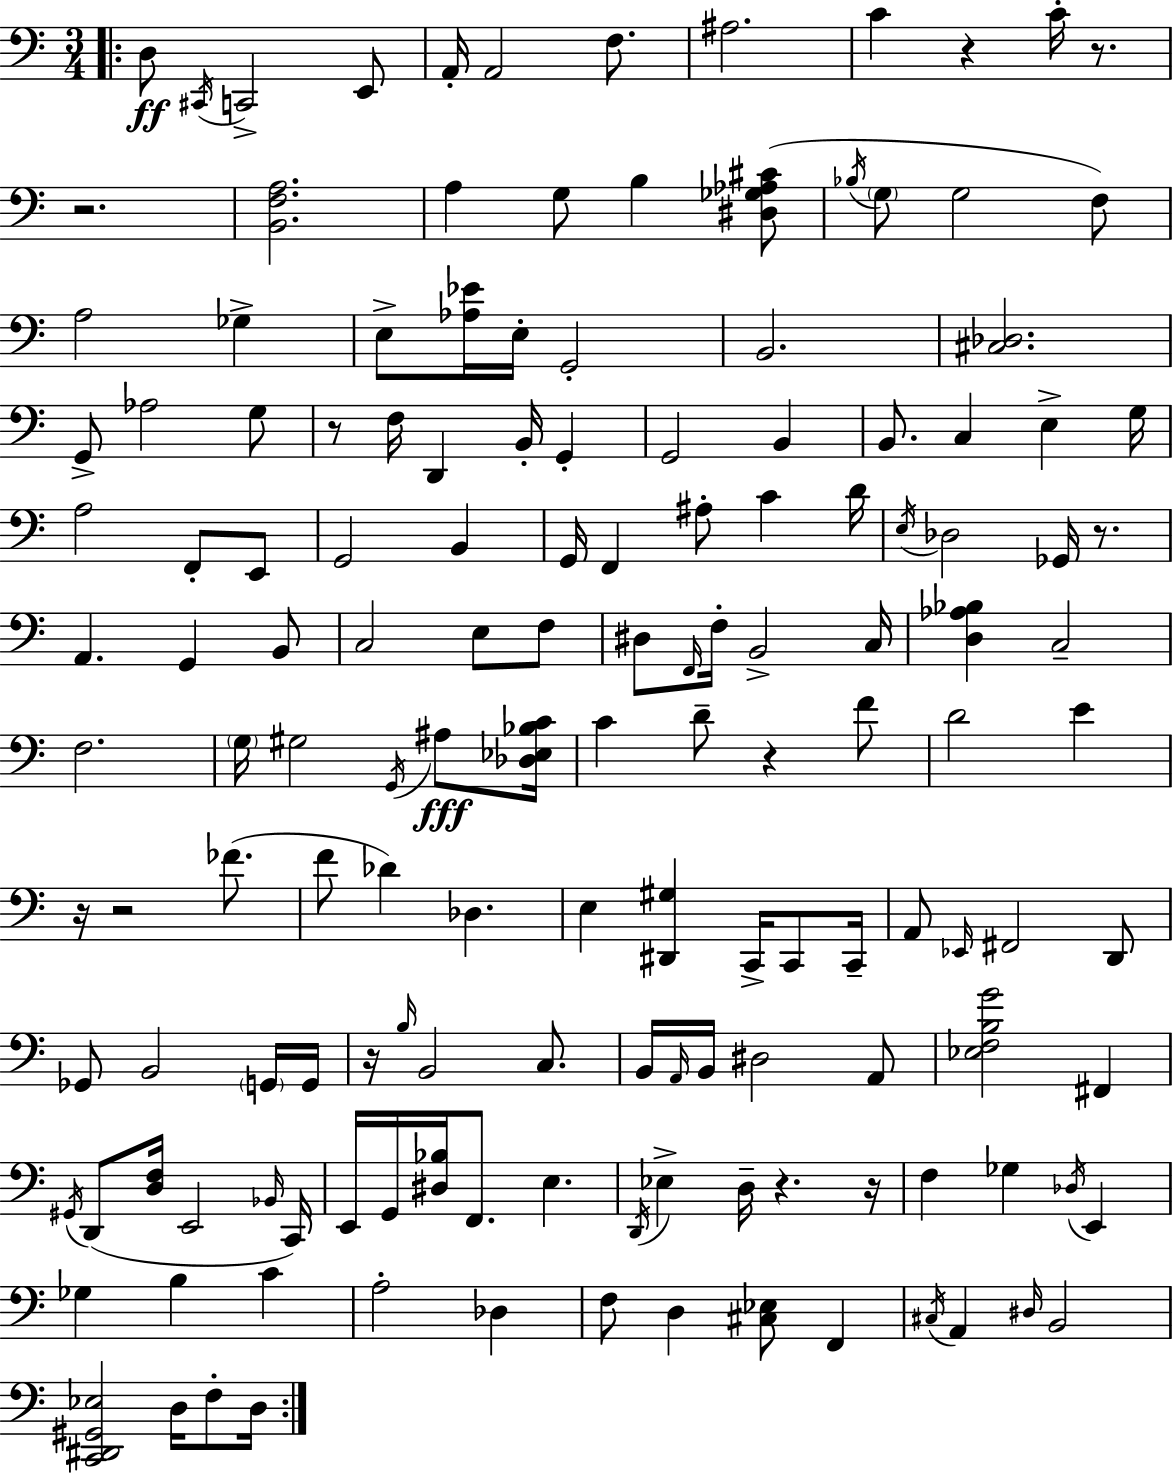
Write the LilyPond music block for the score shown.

{
  \clef bass
  \numericTimeSignature
  \time 3/4
  \key a \minor
  \repeat volta 2 { \bar ".|:" d8\ff \acciaccatura { cis,16 } c,2-> e,8 | a,16-. a,2 f8. | ais2. | c'4 r4 c'16-. r8. | \break r2. | <b, f a>2. | a4 g8 b4 <dis ges aes cis'>8( | \acciaccatura { bes16 } \parenthesize g8 g2 f8) | \break a2 ges4-> | e8-> <aes ees'>16 e16-. g,2-. | b,2. | <cis des>2. | \break g,8-> aes2 g8 | r8 f16 d,4 b,16-. g,4-. | g,2 b,4 | b,8. c4 e4-> g16 | \break a2 f,8-. e,8 | g,2 b,4 | g,16 f,4 ais8-. c'4 d'16 | \acciaccatura { e16 } des2 ges,16 r8. | \break a,4. g,4 b,8 | c2 e8 f8 | dis8 \grace { f,16 } f16-. b,2-> c16 | <d aes bes>4 c2-- | \break f2. | \parenthesize g16 gis2 \acciaccatura { g,16 } ais8\fff <des ees bes c'>16 | c'4 d'8-- r4 f'8 | d'2 e'4 | \break r16 r2 fes'8.( | f'8 des'4) des4. | e4 <dis, gis>4 c,16-> c,8 c,16-- | a,8 \grace { ees,16 } fis,2 d,8 | \break ges,8 b,2 \parenthesize g,16 g,16 | r16 \grace { b16 } b,2 c8. | b,16 \grace { a,16 } b,16 dis2 a,8 | <ees f b g'>2 fis,4 | \break \acciaccatura { gis,16 } d,8( <d f>16 e,2 \grace { bes,16 } c,16) | e,16 g,16 <dis bes>16 f,8. e4. | \acciaccatura { d,16 } ees4-> d16-- r4. r16 | f4 ges4 \acciaccatura { des16 } e,4 | \break ges4 b4 c'4 | a2-. des4 | f8 d4 <cis ees>8 f,4 | \acciaccatura { cis16 } a,4 \grace { dis16 } b,2 | \break <c, dis, gis, ees>2 d16 f8-. d16 | }
}